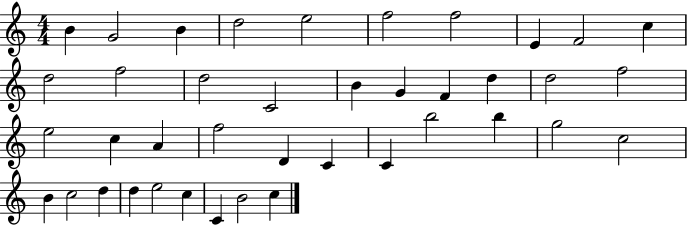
X:1
T:
M:4/4
L:1/8
K:C
B2 G4 B2 | d4 e4 | f4 f4 | E2 F4 c2 |
d4 f4 | d4 C4 | B2 G2 F2 d2 | d4 f4 |
e4 c2 A2 | f4 D2 C2 | C2 b4 b2 | g4 c4 |
B2 c4 d2 | d2 e4 c2 | C2 B4 c2 |]